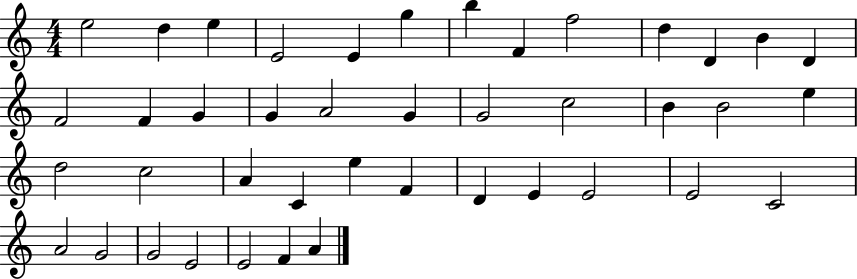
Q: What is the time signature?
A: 4/4